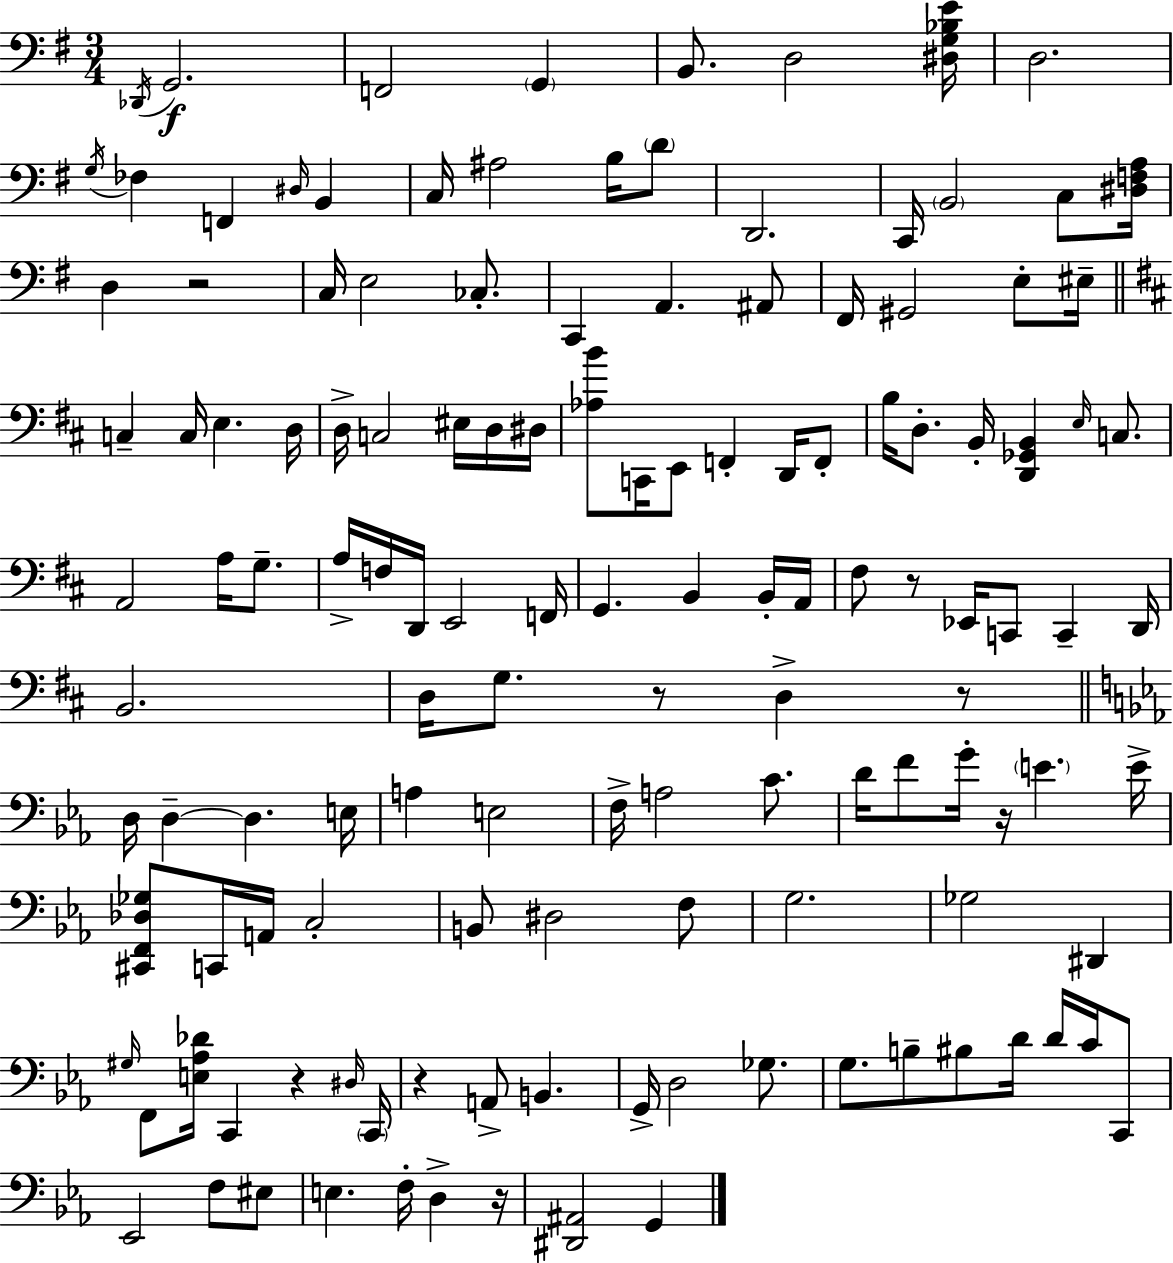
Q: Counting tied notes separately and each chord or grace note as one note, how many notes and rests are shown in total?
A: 133